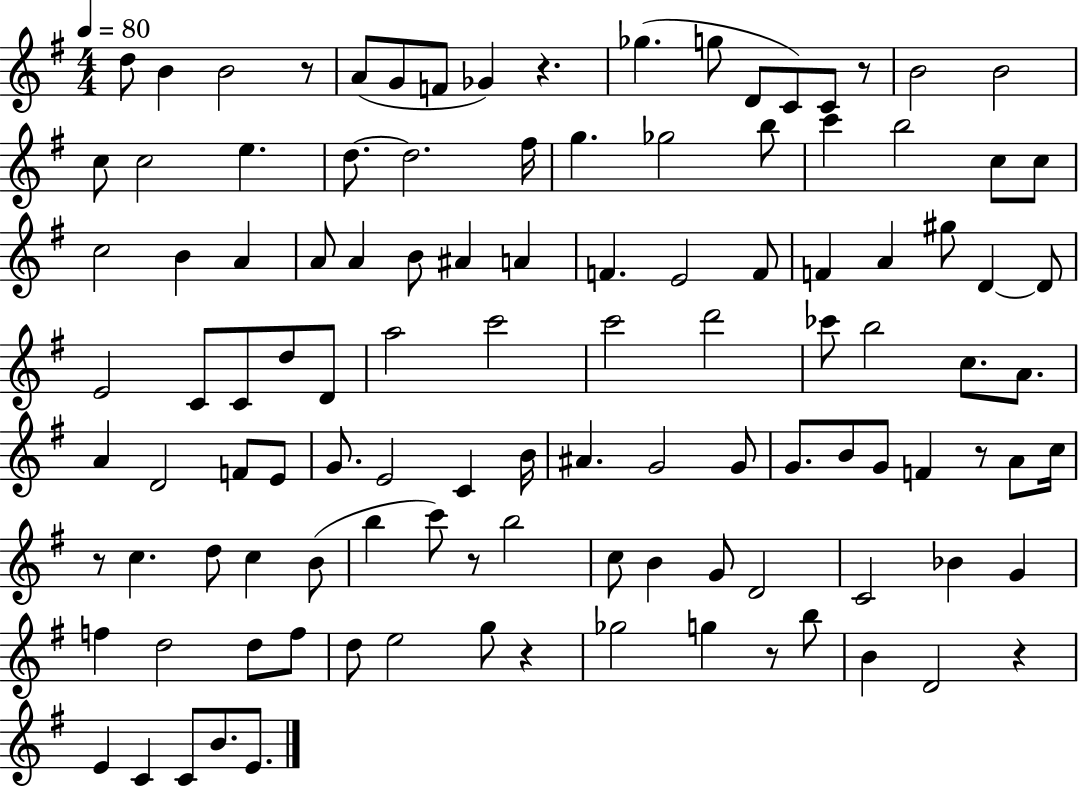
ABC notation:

X:1
T:
M:4/4
L:1/8
Q:1/4=80
K:G
d B2 B4 z | (A G =F _G2) z3 | (_g3 =g D C) C z | B4 B4 |
c c4 e3 | d3/2- d6 f/2 | g3 _g4 b | c'2 b4 c c |
c4 B2 A2 | A A2 B ^A2 =A2 | =F3 E4 =F | =F2 A2 ^g D2- D |
E4 C C d D | a4 c'4 | c'4 d'4 | _c' b4 =c3/2 A3/2 |
A2 D4 =F E | G3/2 E4 C2 B/2 | ^A3 G4 G | G3/2 B G =F2 z A c/2 |
z c3 d c2 (B | b2 c') z b4 | c B2 G D4 | C4 _B2 G2 |
=f2 d4 d =f | d e4 g z2 | _g4 =g2 z b | B2 D4 z2 |
E2 C2 C B3/2 E3/2 |]